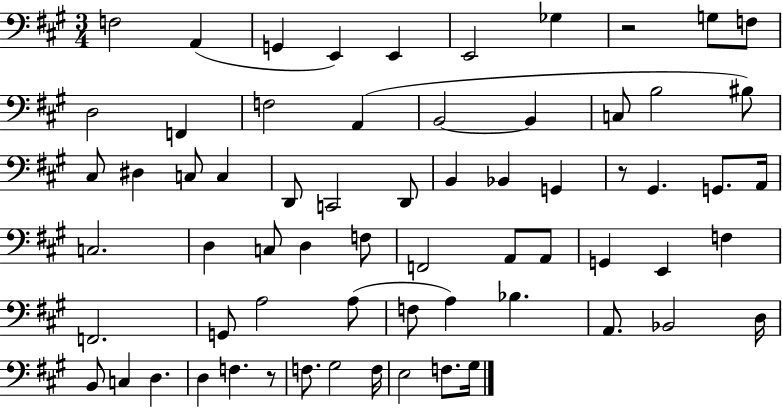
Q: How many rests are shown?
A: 3